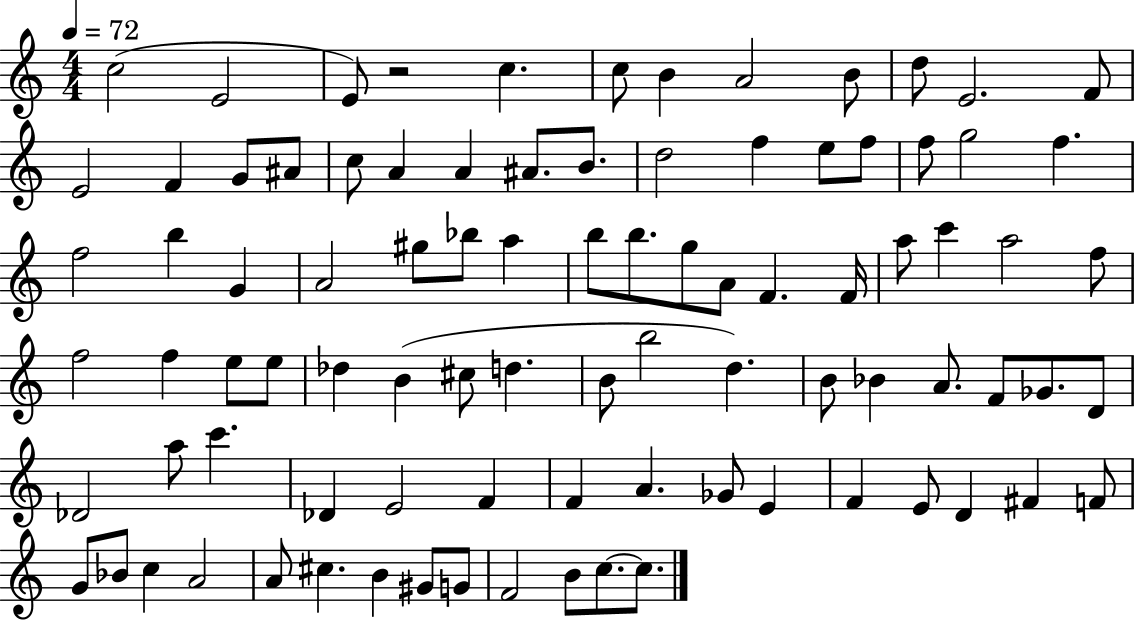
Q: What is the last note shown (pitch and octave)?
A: C5